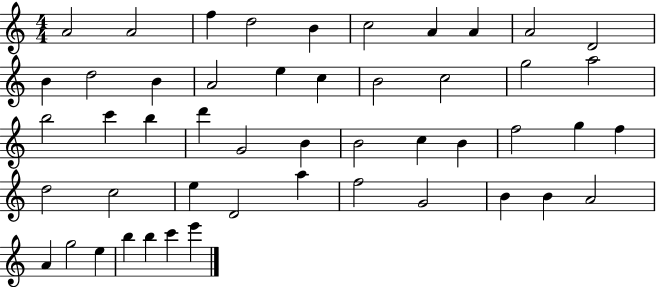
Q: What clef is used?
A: treble